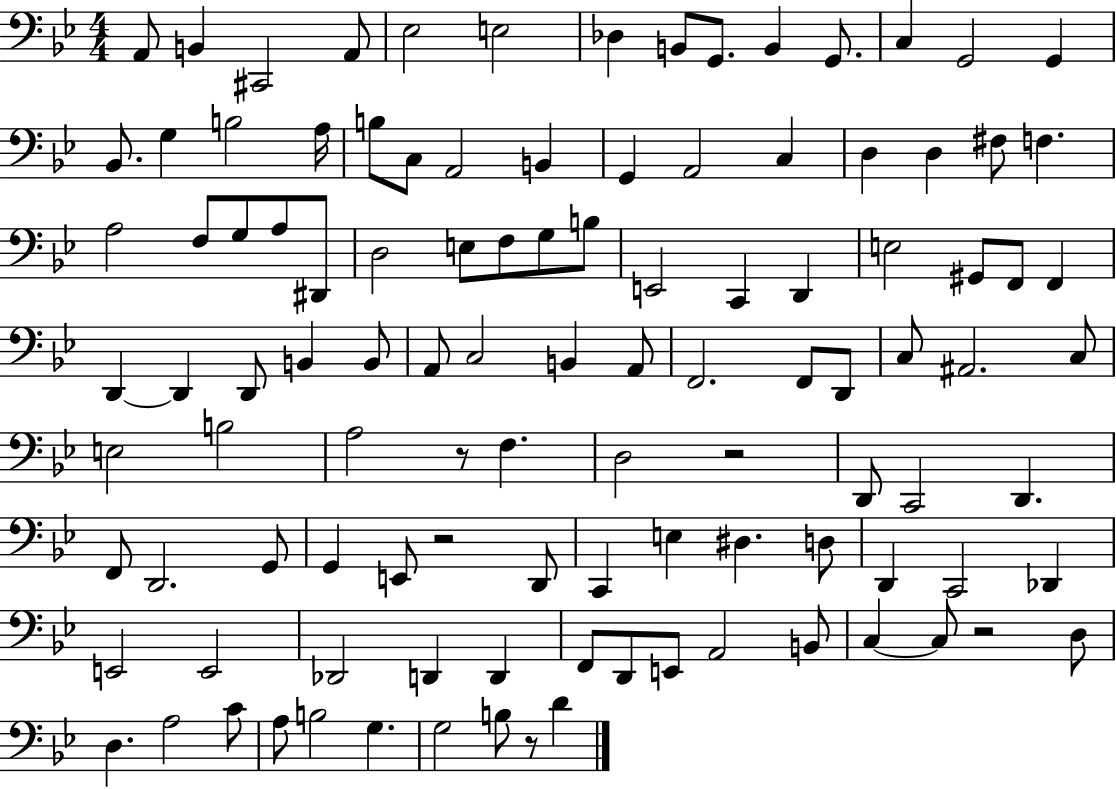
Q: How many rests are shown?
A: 5